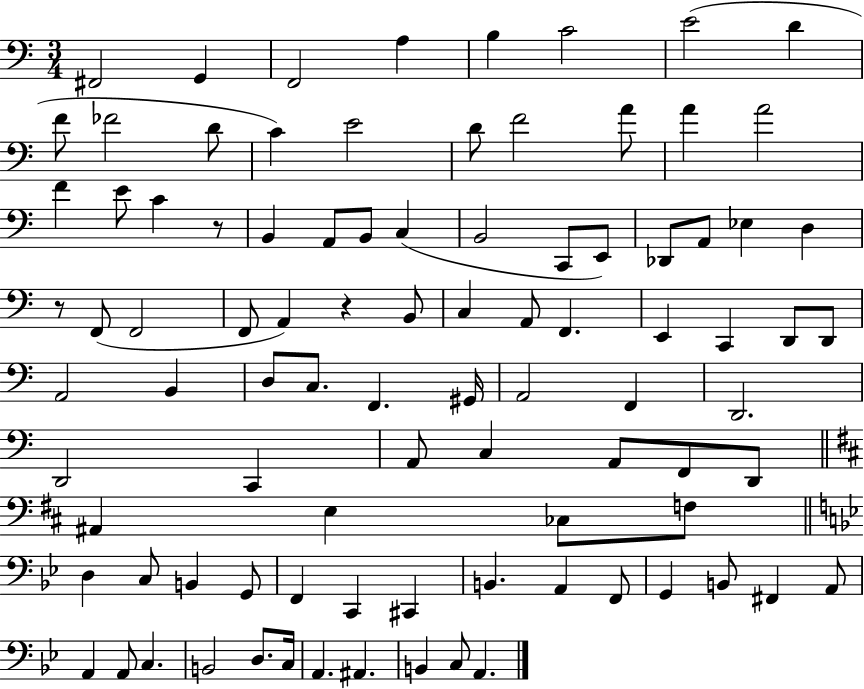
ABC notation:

X:1
T:
M:3/4
L:1/8
K:C clef=bass
^F,,4 G,,2 | F,,4 A,2 | B,2 C4 | (E4 D2 |
F _F4 D | C2) E4 | D F4 A | A2 A4 |
F2 E C2 z | B,,2 A,, B,, (C,2 | B,,4 C,, E,,) | _D,, A,, _E,2 =D,2 |
z (F,, F,,4 | F,, A,,2) z2 B,, | C,2 A,, F,,3 | E,,2 C,,2 D,, D,, |
A,,4 B,,2 | D, C,3/2 F,,3 ^G,,/2 | A,,4 F,,2 | D,,6 |
D,,4 C,,2 | A,, C,2 A,, F,, D,, ||
K:D clef=bass
^A,,2 E,2 _C, =F, ||
K:Bb clef=bass
D,2 C, =B,,2 G,, | F,,2 C,,2 ^C,,2 | =B,,3 A,,2 F,, | G,,2 =B,, ^F,,2 A,, |
A,,2 A,, C,3 | =B,,4 D,3/2 C,/2 | A,,3 ^A,,3 | =B,,2 C, A,,3 |]